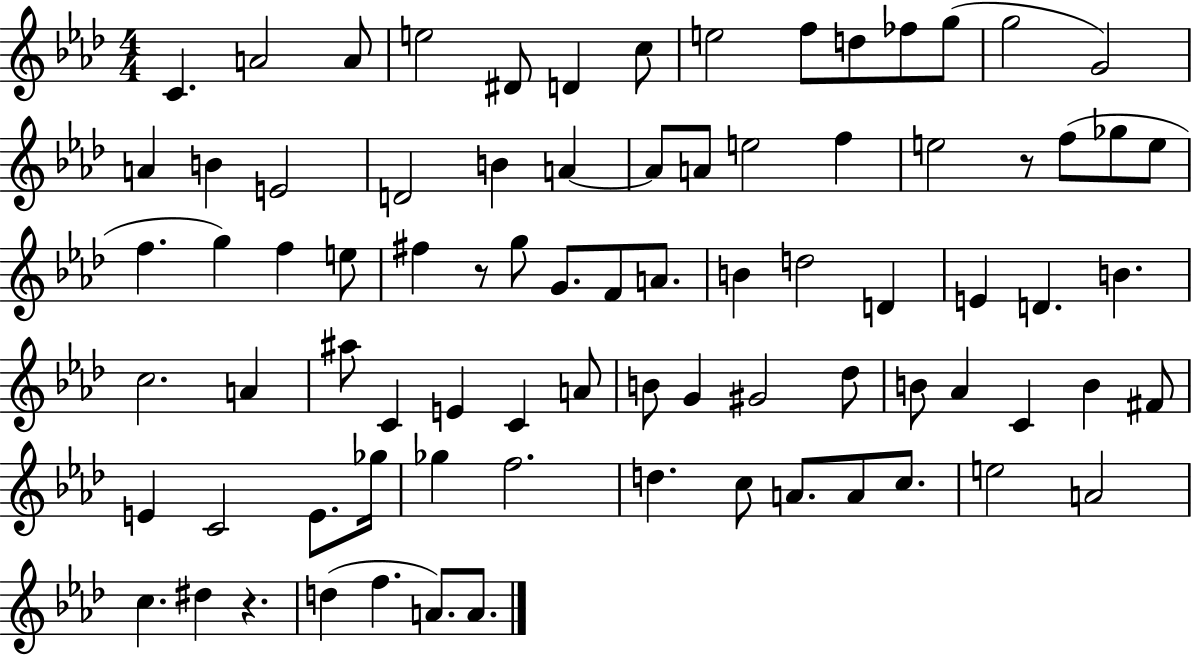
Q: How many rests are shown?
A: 3